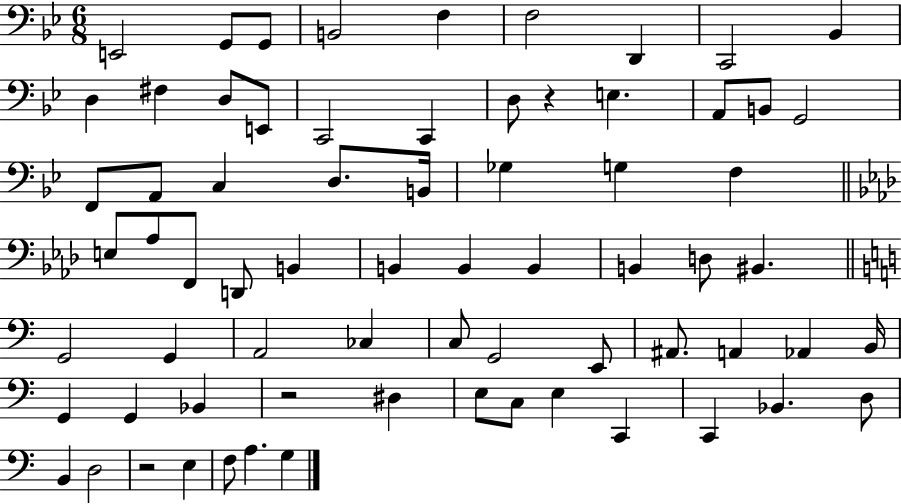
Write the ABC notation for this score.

X:1
T:
M:6/8
L:1/8
K:Bb clef=bass
=E,,4 G,, G,, | =B,,4 F,2 | F,4 D,,2 | C,,4 B,,2 |
D,2 ^F,2 D, =E,, | C,,4 C,,2 | D, z2 =E,3 | A,, =B,, G,,4 |
F,, A,, C,2 D,3/2 =B,,/2 | _G,2 =G,2 F,2 ||
K:Fm clef=bass
=E, A, F,, =D,, =B,,2 | =B,,2 =B,,2 =B,,2 | =B,,2 =D, ^B,,3 ||
K:Am clef=bass
G,,4 G,,2 | A,,4 _C,2 | C, G,,4 E,, | ^A,,3/2 =A,,2 _A,,2 B,,/2 |
G,,2 G,,2 _B,,2 | z4 ^D,2 | E, C, E,2 C,,2 | C,,2 _B,,3 D, |
B,,2 D,4 | z4 E,2 | F, A,3 G,2 |]